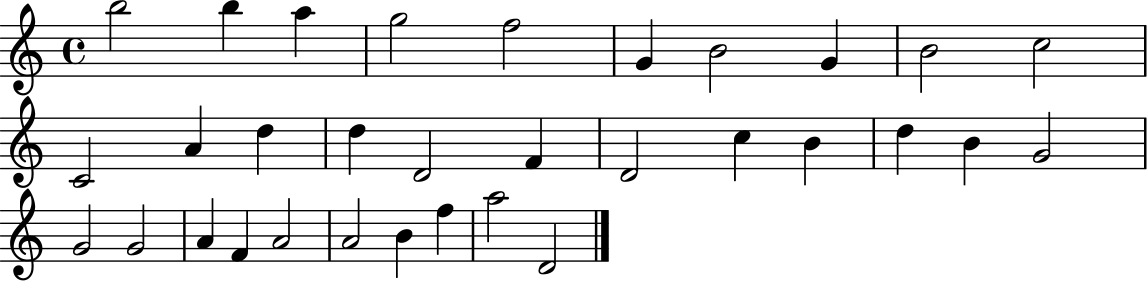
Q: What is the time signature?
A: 4/4